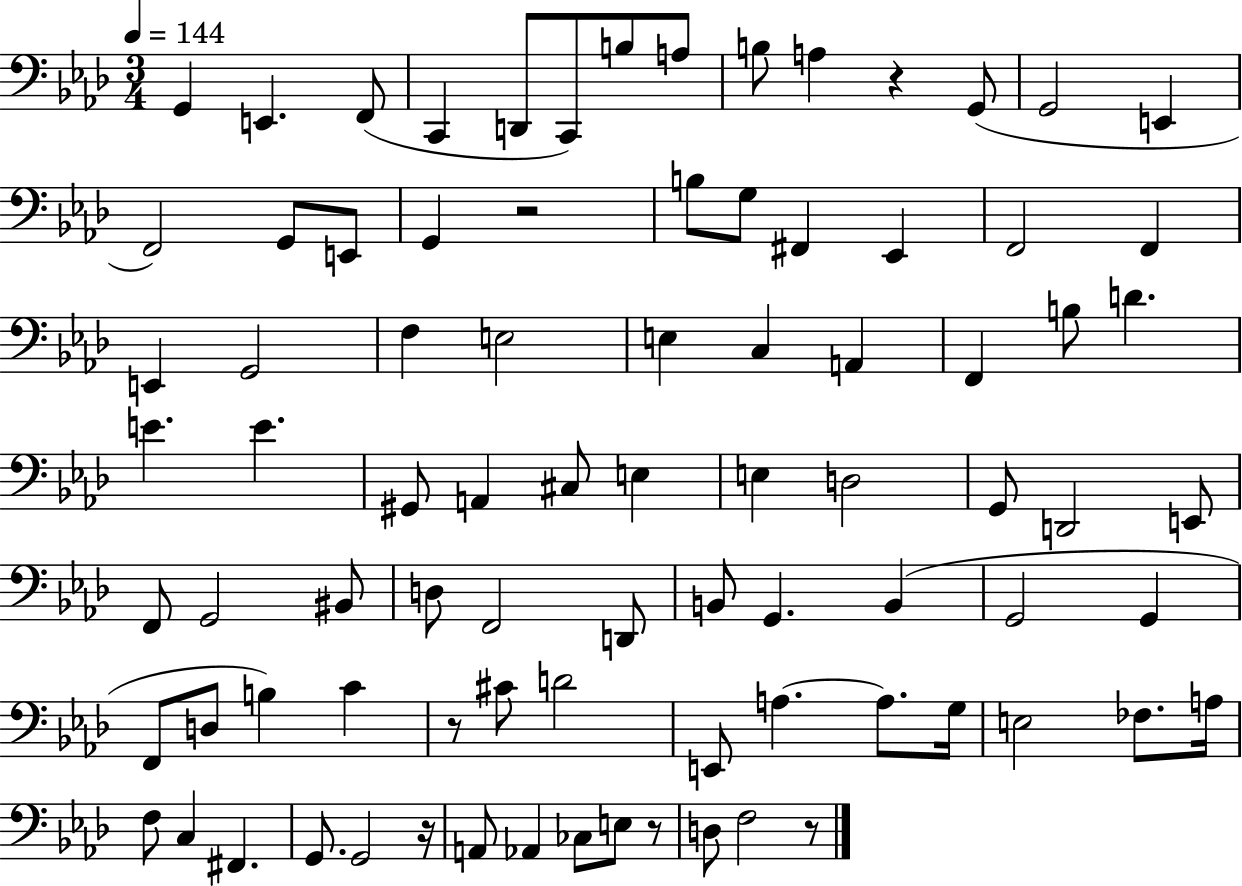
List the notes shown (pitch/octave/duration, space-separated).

G2/q E2/q. F2/e C2/q D2/e C2/e B3/e A3/e B3/e A3/q R/q G2/e G2/h E2/q F2/h G2/e E2/e G2/q R/h B3/e G3/e F#2/q Eb2/q F2/h F2/q E2/q G2/h F3/q E3/h E3/q C3/q A2/q F2/q B3/e D4/q. E4/q. E4/q. G#2/e A2/q C#3/e E3/q E3/q D3/h G2/e D2/h E2/e F2/e G2/h B#2/e D3/e F2/h D2/e B2/e G2/q. B2/q G2/h G2/q F2/e D3/e B3/q C4/q R/e C#4/e D4/h E2/e A3/q. A3/e. G3/s E3/h Fb3/e. A3/s F3/e C3/q F#2/q. G2/e. G2/h R/s A2/e Ab2/q Cb3/e E3/e R/e D3/e F3/h R/e